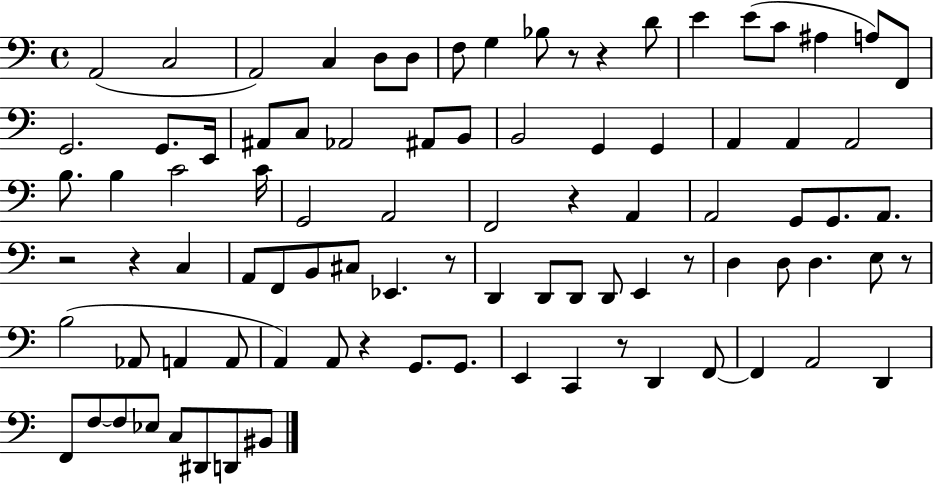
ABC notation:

X:1
T:
M:C
L:1/8
K:C clef=bass
(A,,4 C,4 | A,,4) C,2 D, D, | F, G,2 _B, z z2 D | E2 (E C ^A,2 =A,) F,, |
G,,6 G,,3/2 E,,/2 | ^A,, C, _A,,4 ^A,, B,, | B,,4 G,,2 G,,2 | A,,2 A,,2 A,,4 |
B,3/2 B,2 C4 C/2 | G,,4 A,,4 | F,,4 z2 A,,2 | A,,4 G,, G,,3/2 A,,3/2 |
z4 z2 C,2 | A,, F,, B,, ^C, _E,,3 z | D,,2 D,, D,, D,, E,,2 z | D,2 D, D,3 E, z |
(B,4 _A,, =A,,2 =A,, | A,,2) A,, z2 G,,3/2 G,,3/2 | E,,2 C,,2 z D,,2 F,,- | F,,2 A,,4 D,,2 |
F,, F,- F, _E, C, ^D,, =D,, ^B,, |]